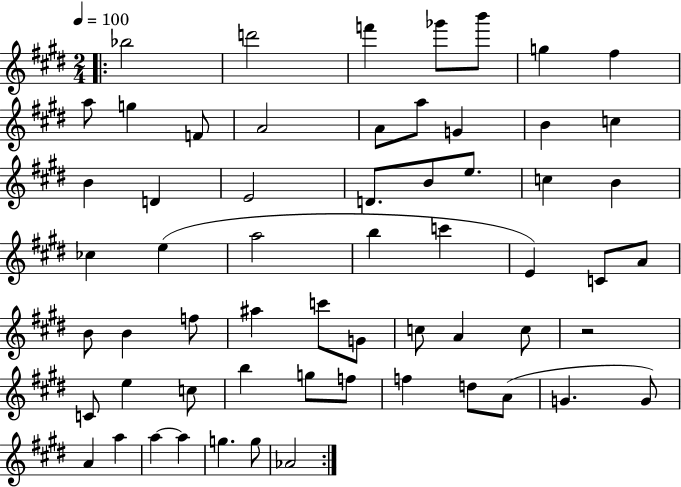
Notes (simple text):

Bb5/h D6/h F6/q Gb6/e B6/e G5/q F#5/q A5/e G5/q F4/e A4/h A4/e A5/e G4/q B4/q C5/q B4/q D4/q E4/h D4/e. B4/e E5/e. C5/q B4/q Cb5/q E5/q A5/h B5/q C6/q E4/q C4/e A4/e B4/e B4/q F5/e A#5/q C6/e G4/e C5/e A4/q C5/e R/h C4/e E5/q C5/e B5/q G5/e F5/e F5/q D5/e A4/e G4/q. G4/e A4/q A5/q A5/q A5/q G5/q. G5/e Ab4/h